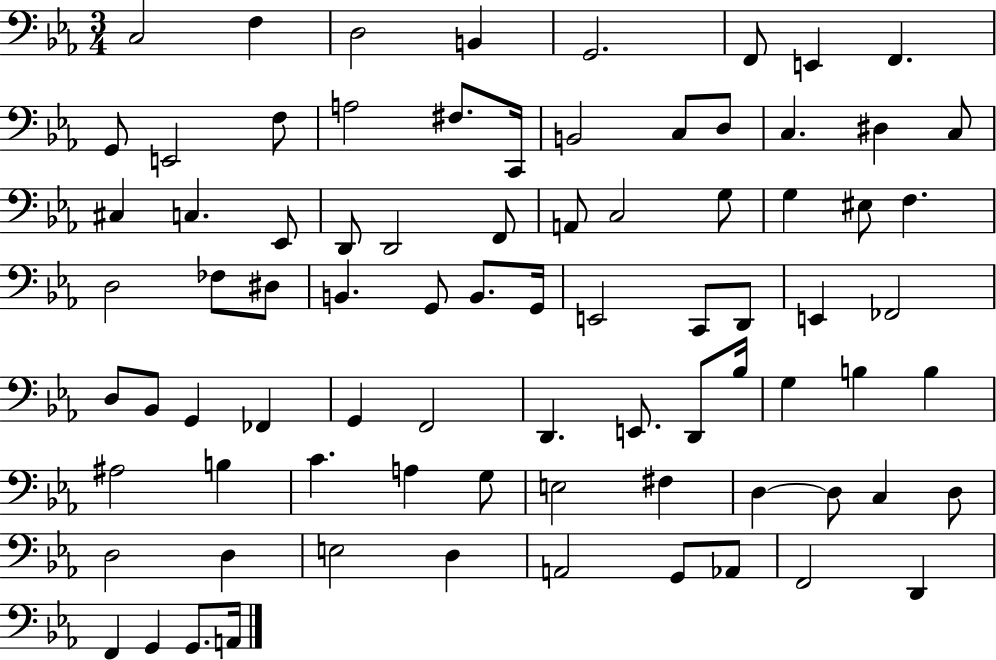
{
  \clef bass
  \numericTimeSignature
  \time 3/4
  \key ees \major
  c2 f4 | d2 b,4 | g,2. | f,8 e,4 f,4. | \break g,8 e,2 f8 | a2 fis8. c,16 | b,2 c8 d8 | c4. dis4 c8 | \break cis4 c4. ees,8 | d,8 d,2 f,8 | a,8 c2 g8 | g4 eis8 f4. | \break d2 fes8 dis8 | b,4. g,8 b,8. g,16 | e,2 c,8 d,8 | e,4 fes,2 | \break d8 bes,8 g,4 fes,4 | g,4 f,2 | d,4. e,8. d,8 bes16 | g4 b4 b4 | \break ais2 b4 | c'4. a4 g8 | e2 fis4 | d4~ d8 c4 d8 | \break d2 d4 | e2 d4 | a,2 g,8 aes,8 | f,2 d,4 | \break f,4 g,4 g,8. a,16 | \bar "|."
}